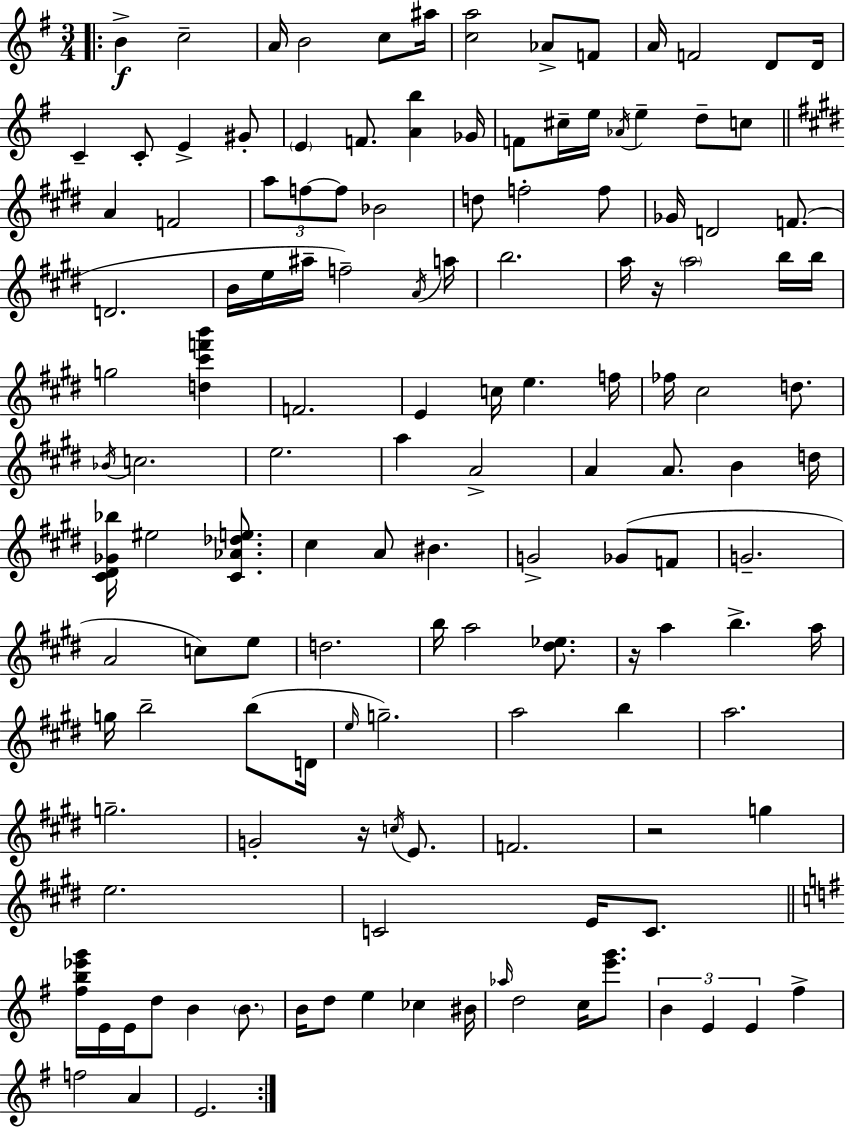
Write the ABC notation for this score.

X:1
T:
M:3/4
L:1/8
K:Em
|: !f!!accent!B2 !tenuto!c4 | A/2 B4 c ^a/2 | [ca]4 !accent!_A =F | A/2 =F4 D D/2 |
!tenuto!C2 .C !accent!E2 .^G | E2 =F3/2 [Ab]2 _G/2 | =F !tenuto!^c/2 e/2 {/_A/2} !tenuto!e2 !tenuto!d =c ||
K:E
A2 =F4 | (3a =f- =f _B4 | =d .=f4 =f | _G/2 =D4 (=F3/2 |
=D6 | B/2 e/2 !tenuto!^a/2 !tenuto!=f4) {/=A/2} =a/2 | b6 | a/2 z/2 a4 b/2 b/2 |
=g4 [=dc'=f'b']2 | =F6 | E2 =c/2 e3 =f/2 | _f/2 c4 =d3/2 |
{/_B/2} =c6 | e6 | a2 !accent!A4 | A2 A3/2 B2 =d/2 |
[CD_G_b]/2 ^e4 [C_A_d=e]3/2 | c2 A ^B3 | !accent!=G4 (_G =F | !tenuto!=G6 |
A4 =c) e | =d6 | b/2 a4 [d_e]3/2 | z/2 a2 !accent!b3 a/2 |
=g/2 !tenuto!b4 (b =D/2 | {e/2} !tenuto!=g6) | a4 b2 | a6 |
!tenuto!=g6 | .=G4 z/2 {/=c/2} E3/2 | =F6 | z4 =g2 |
e6 | =C4 E/2 =C3/2 ||
K:G
[fb_e'g']/2 =E/2 =E/2 d B2 B3/2 | B/2 d e2 _c2 ^B/2 | {_a/2} d4 c/2 [e'g']3/2 | (3B2 E2 E2 !accent!f2 |
=f4 A2 | E6 :|